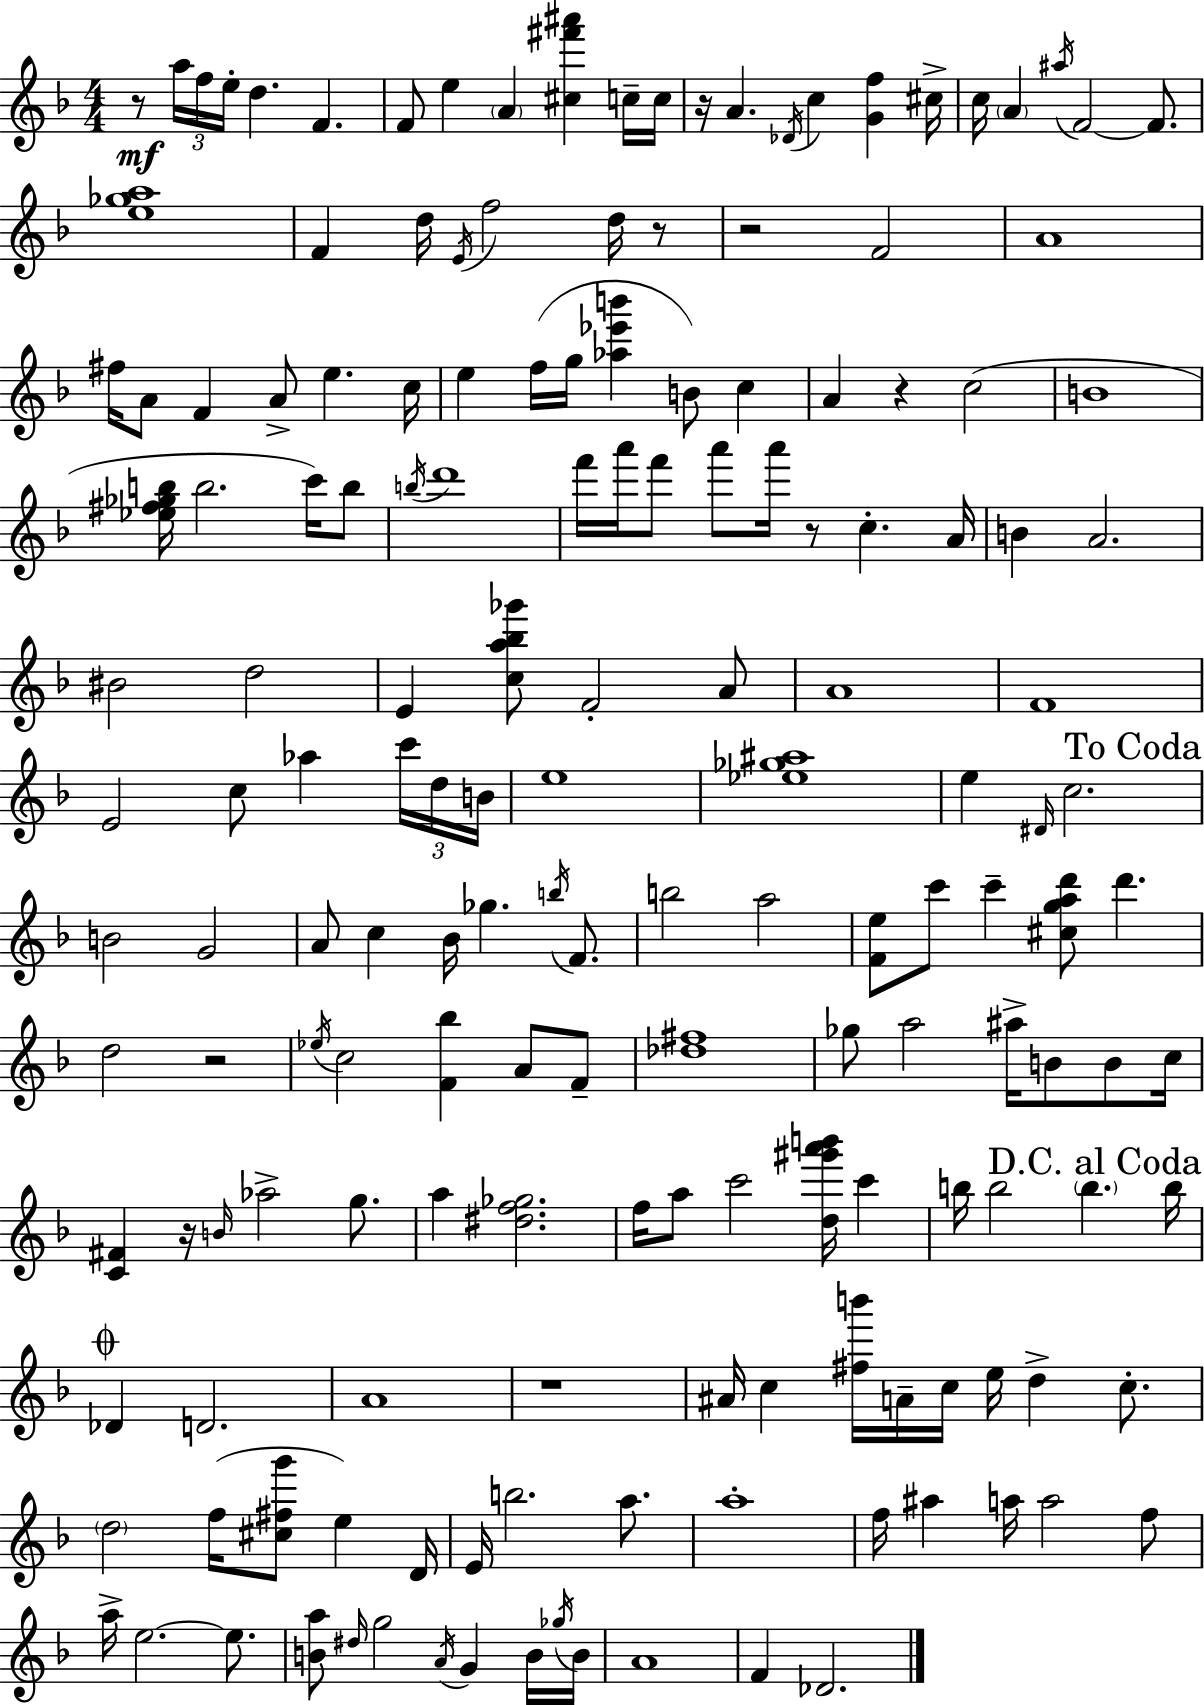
R/e 3(A5/s F5/s E5/s) D5/q. F4/q. F4/e E5/q A4/q [C#5,F#6,A#6]/q C5/s C5/s R/s A4/q. {Db4/s} C5/q [G4,F5]/q C#5/s C5/s A4/q {A#5/s} F4/h F4/e. [E5,Gb5,A5]/w F4/q D5/s {E4/s} F5/h D5/s R/e R/h F4/h A4/w F#5/s A4/e F4/q A4/e E5/q. C5/s E5/q F5/s G5/s [Ab5,Eb6,B6]/q B4/e C5/q A4/q R/q C5/h B4/w [Eb5,F#5,Gb5,B5]/s B5/h. C6/s B5/e {B5/s} D6/w F6/s A6/s F6/e A6/e A6/s R/e C5/q. A4/s B4/q A4/h. B#4/h D5/h E4/q [C5,A5,Bb5,Gb6]/e F4/h A4/e A4/w F4/w E4/h C5/e Ab5/q 3(C6/s D5/s B4/s) E5/w [Eb5,Gb5,A#5]/w E5/q {D#4/s} C5/h. B4/h G4/h A4/e C5/q Bb4/s Gb5/q. {B5/s} F4/e. B5/h A5/h [F4,E5]/e C6/e C6/q [C#5,G5,A5,D6]/e D6/q. D5/h R/h {Eb5/s} C5/h [F4,Bb5]/q A4/e F4/e [Db5,F#5]/w Gb5/e A5/h A#5/s B4/e B4/e C5/s [C4,F#4]/q R/s {B4/s} Ab5/h G5/e. A5/q [D#5,F5,Gb5]/h. F5/s A5/e C6/h [D5,G#6,A6,B6]/s C6/q B5/s B5/h B5/q. B5/s Db4/q D4/h. A4/w R/w A#4/s C5/q [F#5,B6]/s A4/s C5/s E5/s D5/q C5/e. D5/h F5/s [C#5,F#5,G6]/e E5/q D4/s E4/s B5/h. A5/e. A5/w F5/s A#5/q A5/s A5/h F5/e A5/s E5/h. E5/e. [B4,A5]/e {D#5/s} G5/h {A4/s} G4/q B4/s {Gb5/s} B4/s A4/w F4/q Db4/h.